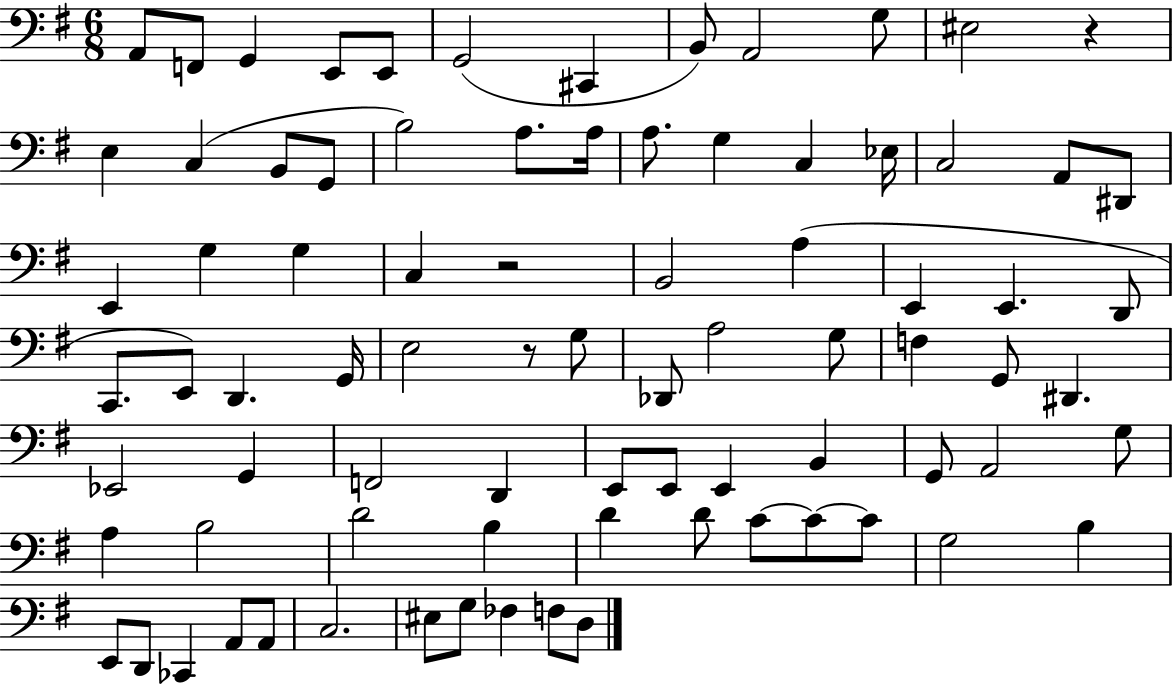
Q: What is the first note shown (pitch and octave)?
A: A2